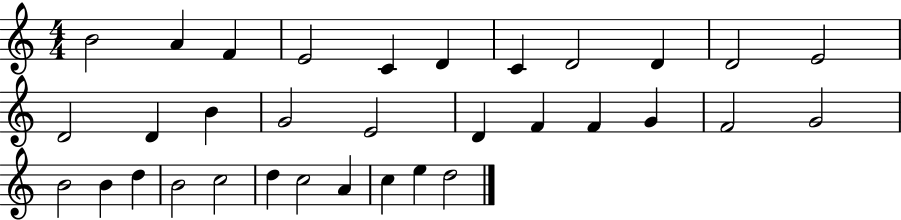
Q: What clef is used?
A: treble